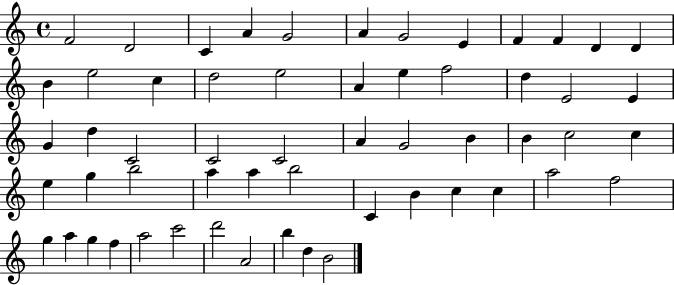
{
  \clef treble
  \time 4/4
  \defaultTimeSignature
  \key c \major
  f'2 d'2 | c'4 a'4 g'2 | a'4 g'2 e'4 | f'4 f'4 d'4 d'4 | \break b'4 e''2 c''4 | d''2 e''2 | a'4 e''4 f''2 | d''4 e'2 e'4 | \break g'4 d''4 c'2 | c'2 c'2 | a'4 g'2 b'4 | b'4 c''2 c''4 | \break e''4 g''4 b''2 | a''4 a''4 b''2 | c'4 b'4 c''4 c''4 | a''2 f''2 | \break g''4 a''4 g''4 f''4 | a''2 c'''2 | d'''2 a'2 | b''4 d''4 b'2 | \break \bar "|."
}